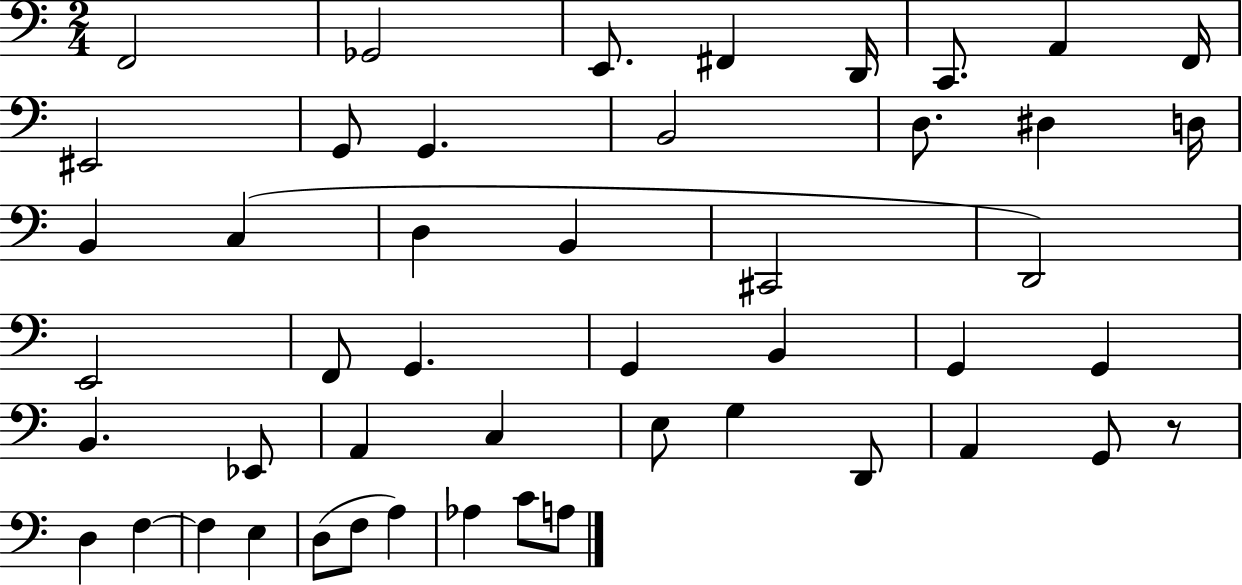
F2/h Gb2/h E2/e. F#2/q D2/s C2/e. A2/q F2/s E#2/h G2/e G2/q. B2/h D3/e. D#3/q D3/s B2/q C3/q D3/q B2/q C#2/h D2/h E2/h F2/e G2/q. G2/q B2/q G2/q G2/q B2/q. Eb2/e A2/q C3/q E3/e G3/q D2/e A2/q G2/e R/e D3/q F3/q F3/q E3/q D3/e F3/e A3/q Ab3/q C4/e A3/e